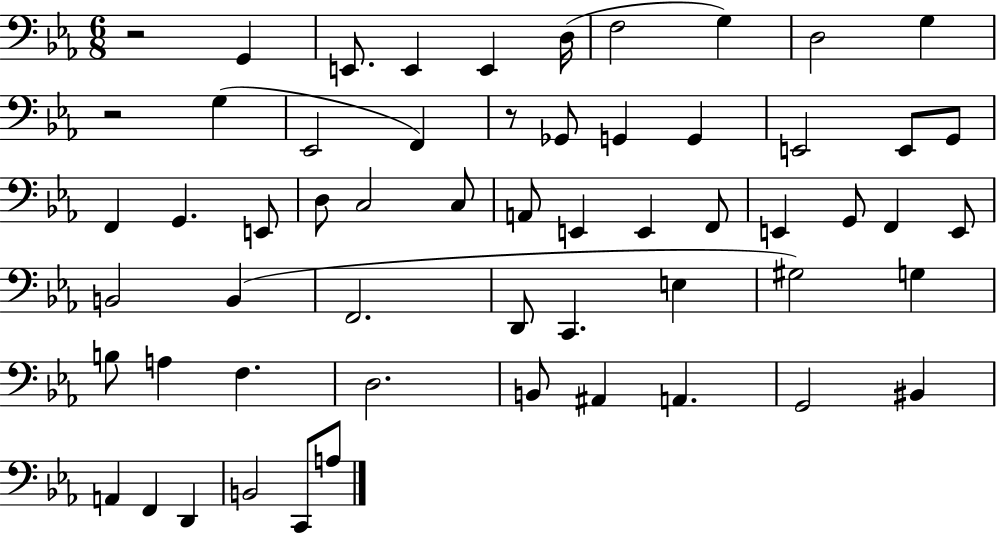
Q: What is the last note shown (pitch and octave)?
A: A3